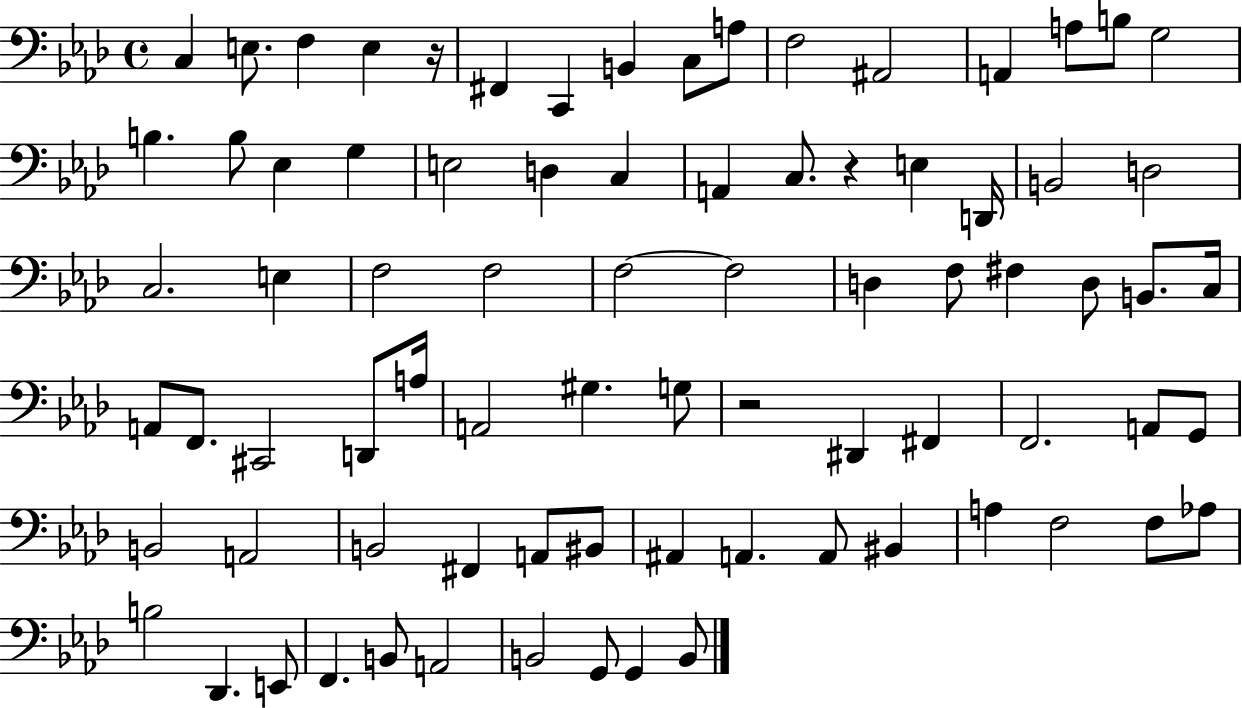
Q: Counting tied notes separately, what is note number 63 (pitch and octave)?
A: B#2